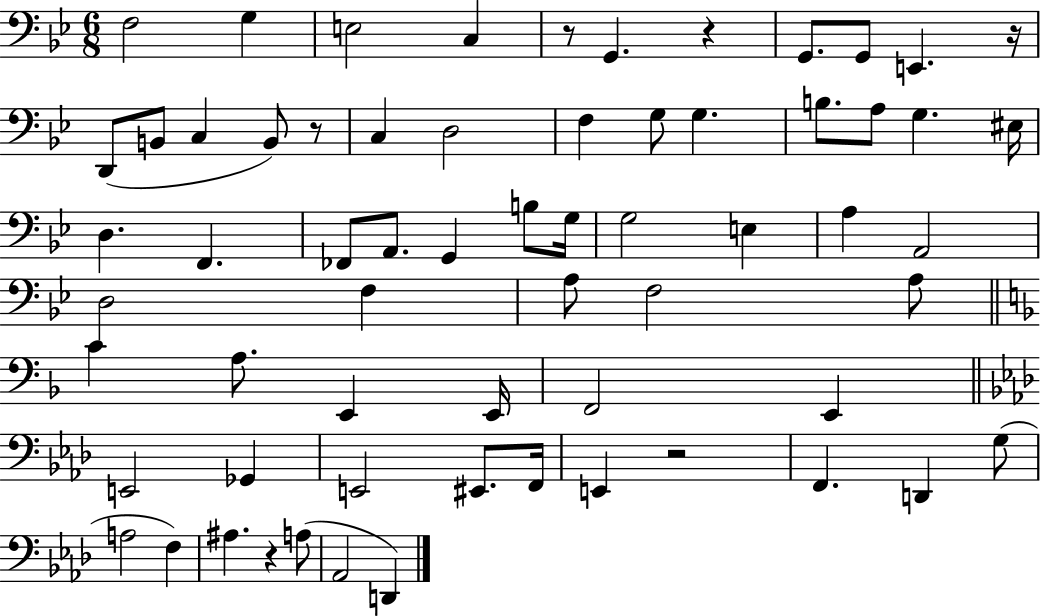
{
  \clef bass
  \numericTimeSignature
  \time 6/8
  \key bes \major
  f2 g4 | e2 c4 | r8 g,4. r4 | g,8. g,8 e,4. r16 | \break d,8( b,8 c4 b,8) r8 | c4 d2 | f4 g8 g4. | b8. a8 g4. eis16 | \break d4. f,4. | fes,8 a,8. g,4 b8 g16 | g2 e4 | a4 a,2 | \break d2 f4 | a8 f2 a8 | \bar "||" \break \key f \major c'4 a8. e,4 e,16 | f,2 e,4 | \bar "||" \break \key f \minor e,2 ges,4 | e,2 eis,8. f,16 | e,4 r2 | f,4. d,4 g8( | \break a2 f4) | ais4. r4 a8( | aes,2 d,4) | \bar "|."
}